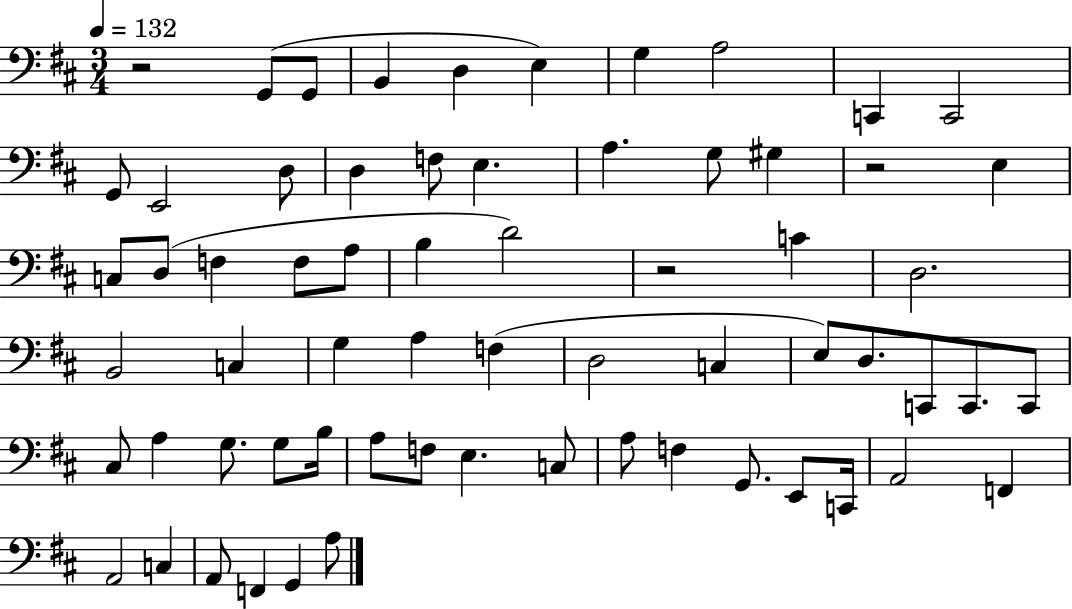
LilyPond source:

{
  \clef bass
  \numericTimeSignature
  \time 3/4
  \key d \major
  \tempo 4 = 132
  r2 g,8( g,8 | b,4 d4 e4) | g4 a2 | c,4 c,2 | \break g,8 e,2 d8 | d4 f8 e4. | a4. g8 gis4 | r2 e4 | \break c8 d8( f4 f8 a8 | b4 d'2) | r2 c'4 | d2. | \break b,2 c4 | g4 a4 f4( | d2 c4 | e8) d8. c,8 c,8. c,8 | \break cis8 a4 g8. g8 b16 | a8 f8 e4. c8 | a8 f4 g,8. e,8 c,16 | a,2 f,4 | \break a,2 c4 | a,8 f,4 g,4 a8 | \bar "|."
}